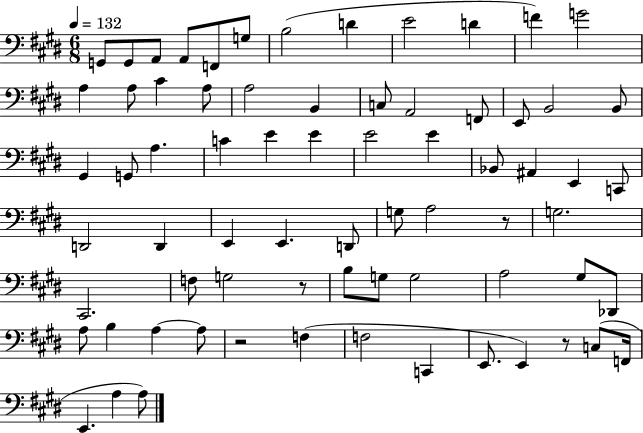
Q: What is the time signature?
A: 6/8